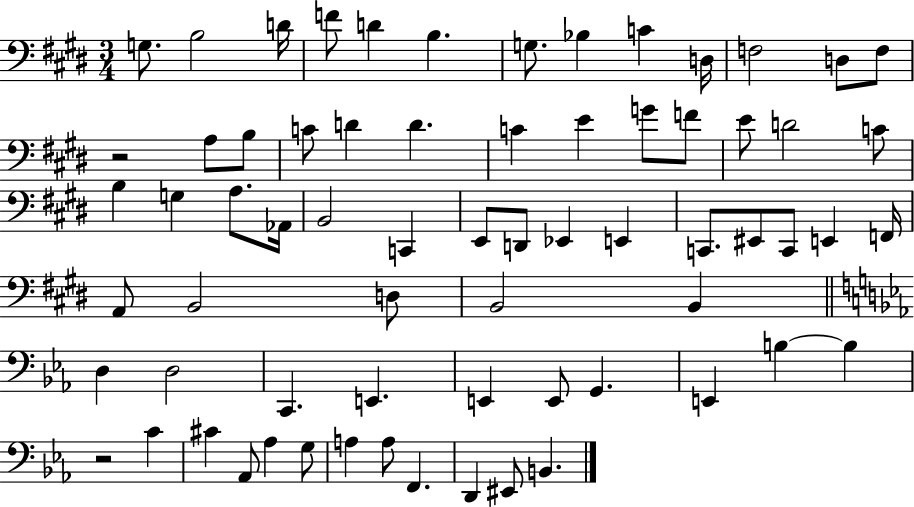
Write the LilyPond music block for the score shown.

{
  \clef bass
  \numericTimeSignature
  \time 3/4
  \key e \major
  g8. b2 d'16 | f'8 d'4 b4. | g8. bes4 c'4 d16 | f2 d8 f8 | \break r2 a8 b8 | c'8 d'4 d'4. | c'4 e'4 g'8 f'8 | e'8 d'2 c'8 | \break b4 g4 a8. aes,16 | b,2 c,4 | e,8 d,8 ees,4 e,4 | c,8. eis,8 c,8 e,4 f,16 | \break a,8 b,2 d8 | b,2 b,4 | \bar "||" \break \key ees \major d4 d2 | c,4. e,4. | e,4 e,8 g,4. | e,4 b4~ b4 | \break r2 c'4 | cis'4 aes,8 aes4 g8 | a4 a8 f,4. | d,4 eis,8 b,4. | \break \bar "|."
}